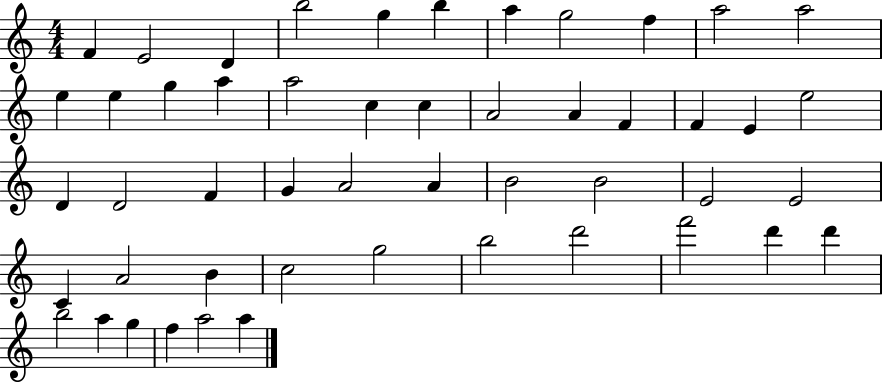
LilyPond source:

{
  \clef treble
  \numericTimeSignature
  \time 4/4
  \key c \major
  f'4 e'2 d'4 | b''2 g''4 b''4 | a''4 g''2 f''4 | a''2 a''2 | \break e''4 e''4 g''4 a''4 | a''2 c''4 c''4 | a'2 a'4 f'4 | f'4 e'4 e''2 | \break d'4 d'2 f'4 | g'4 a'2 a'4 | b'2 b'2 | e'2 e'2 | \break c'4 a'2 b'4 | c''2 g''2 | b''2 d'''2 | f'''2 d'''4 d'''4 | \break b''2 a''4 g''4 | f''4 a''2 a''4 | \bar "|."
}